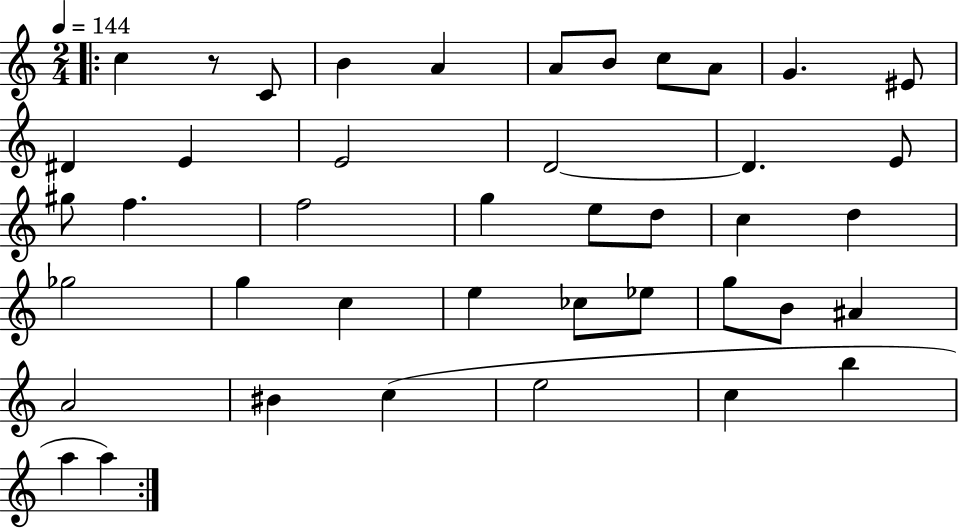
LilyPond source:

{
  \clef treble
  \numericTimeSignature
  \time 2/4
  \key c \major
  \tempo 4 = 144
  \repeat volta 2 { \bar ".|:" c''4 r8 c'8 | b'4 a'4 | a'8 b'8 c''8 a'8 | g'4. eis'8 | \break dis'4 e'4 | e'2 | d'2~ | d'4. e'8 | \break gis''8 f''4. | f''2 | g''4 e''8 d''8 | c''4 d''4 | \break ges''2 | g''4 c''4 | e''4 ces''8 ees''8 | g''8 b'8 ais'4 | \break a'2 | bis'4 c''4( | e''2 | c''4 b''4 | \break a''4 a''4) | }
}